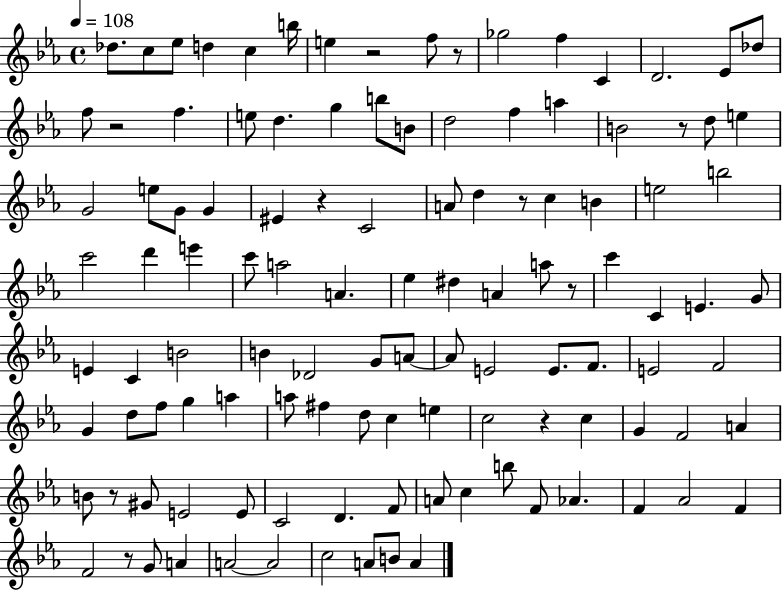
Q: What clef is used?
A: treble